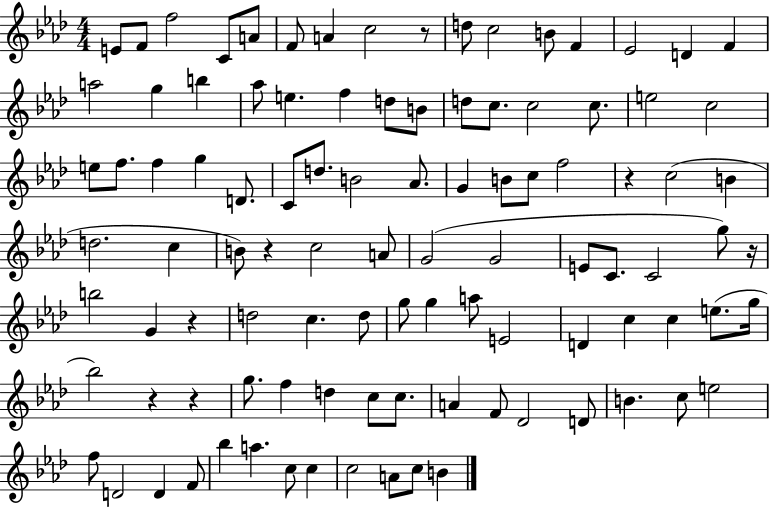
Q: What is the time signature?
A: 4/4